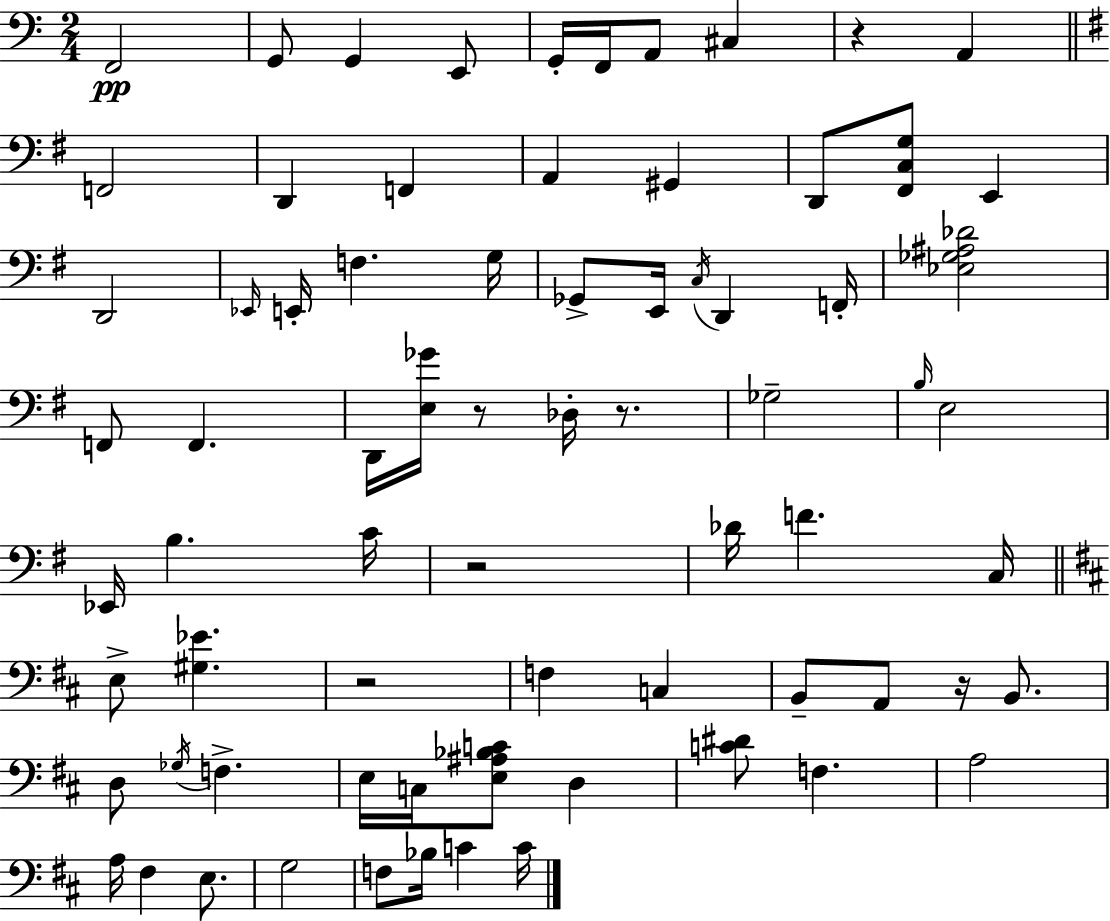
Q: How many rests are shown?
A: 6